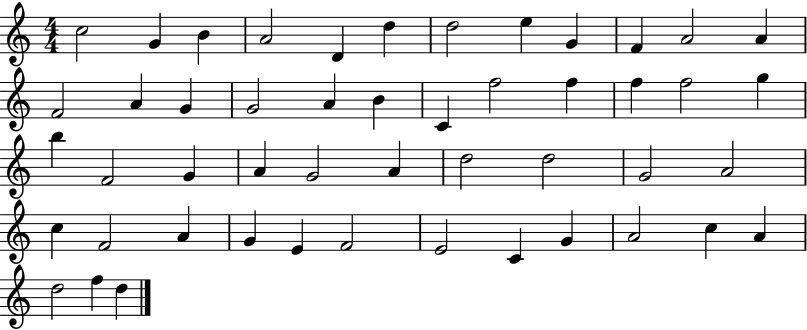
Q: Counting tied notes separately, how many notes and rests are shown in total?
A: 49